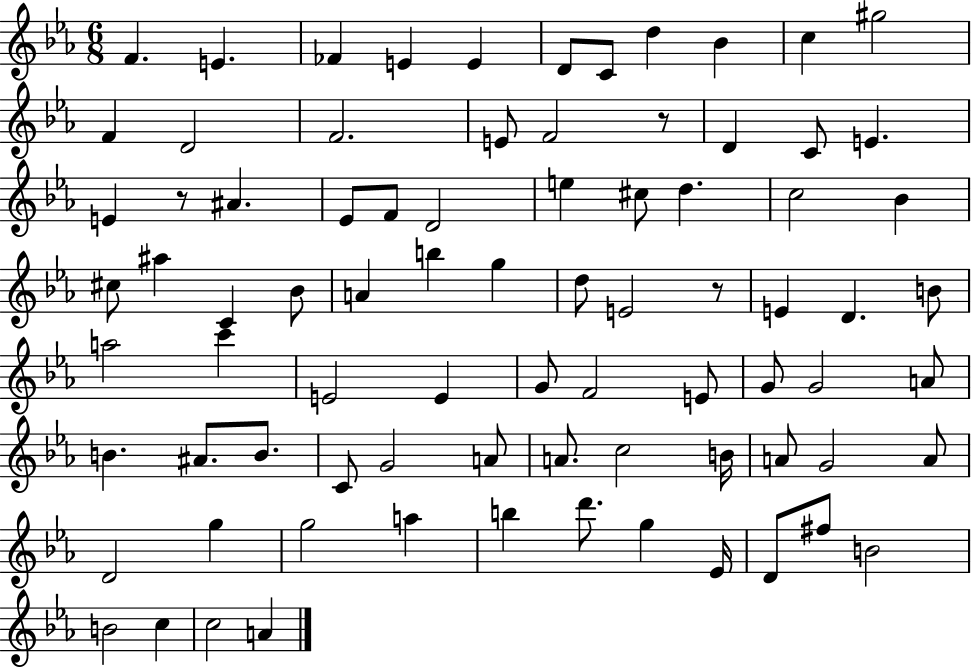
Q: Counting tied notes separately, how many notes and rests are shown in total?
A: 81